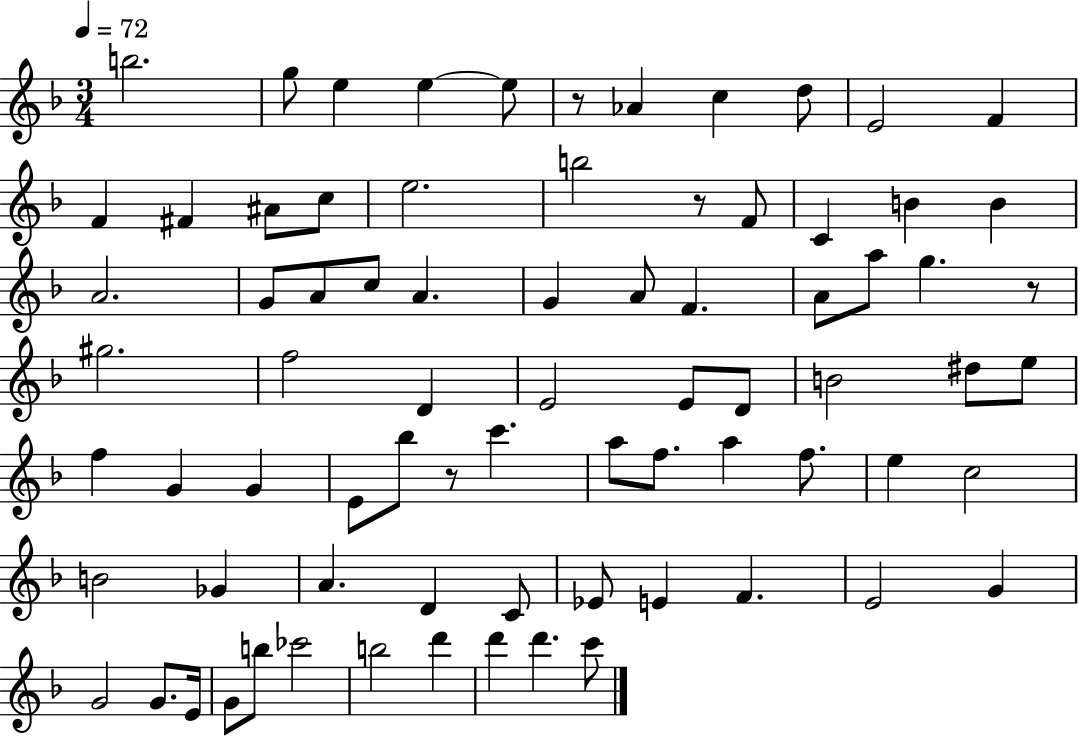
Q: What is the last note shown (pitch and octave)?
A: C6